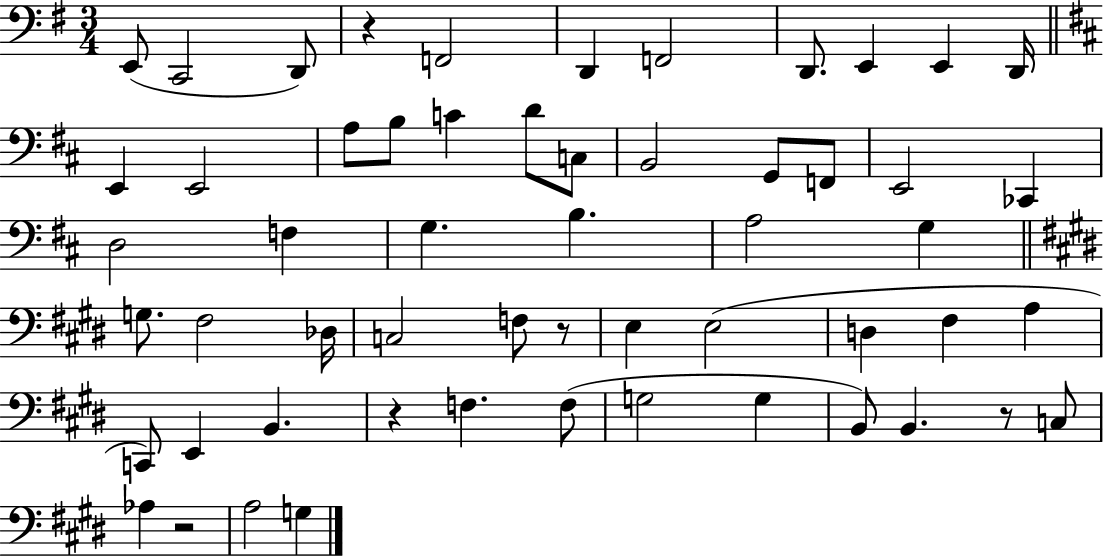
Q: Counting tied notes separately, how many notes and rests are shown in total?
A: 56